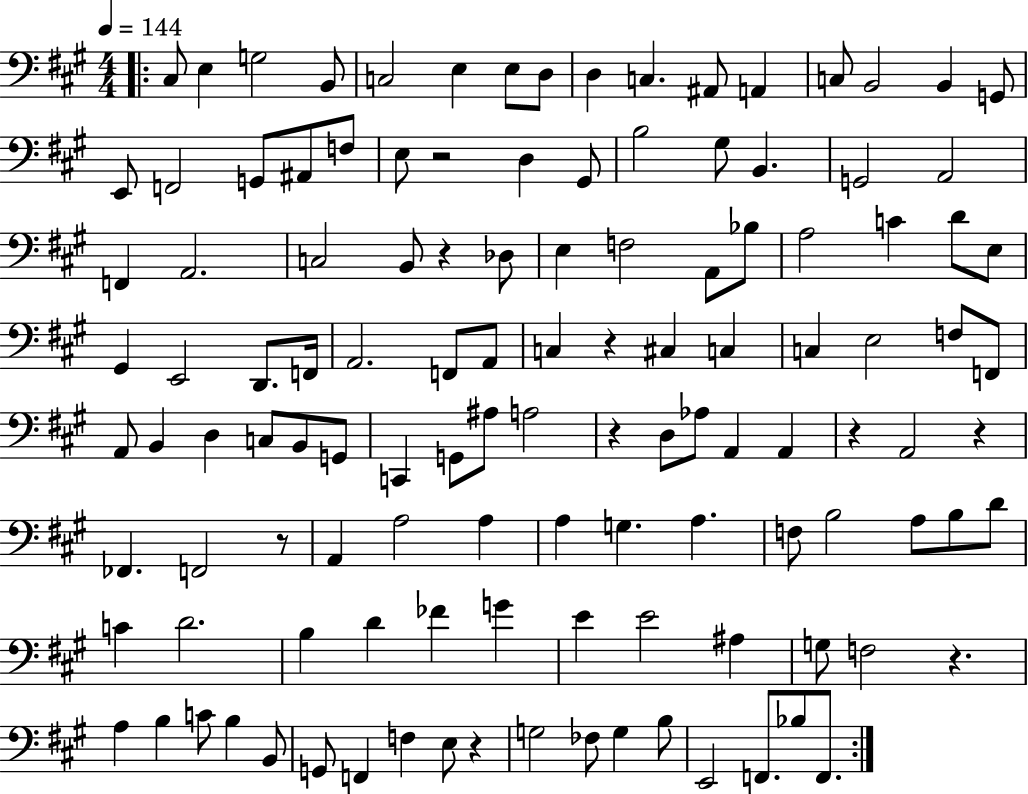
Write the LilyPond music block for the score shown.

{
  \clef bass
  \numericTimeSignature
  \time 4/4
  \key a \major
  \tempo 4 = 144
  \repeat volta 2 { \bar ".|:" cis8 e4 g2 b,8 | c2 e4 e8 d8 | d4 c4. ais,8 a,4 | c8 b,2 b,4 g,8 | \break e,8 f,2 g,8 ais,8 f8 | e8 r2 d4 gis,8 | b2 gis8 b,4. | g,2 a,2 | \break f,4 a,2. | c2 b,8 r4 des8 | e4 f2 a,8 bes8 | a2 c'4 d'8 e8 | \break gis,4 e,2 d,8. f,16 | a,2. f,8 a,8 | c4 r4 cis4 c4 | c4 e2 f8 f,8 | \break a,8 b,4 d4 c8 b,8 g,8 | c,4 g,8 ais8 a2 | r4 d8 aes8 a,4 a,4 | r4 a,2 r4 | \break fes,4. f,2 r8 | a,4 a2 a4 | a4 g4. a4. | f8 b2 a8 b8 d'8 | \break c'4 d'2. | b4 d'4 fes'4 g'4 | e'4 e'2 ais4 | g8 f2 r4. | \break a4 b4 c'8 b4 b,8 | g,8 f,4 f4 e8 r4 | g2 fes8 g4 b8 | e,2 f,8. bes8 f,8. | \break }
}